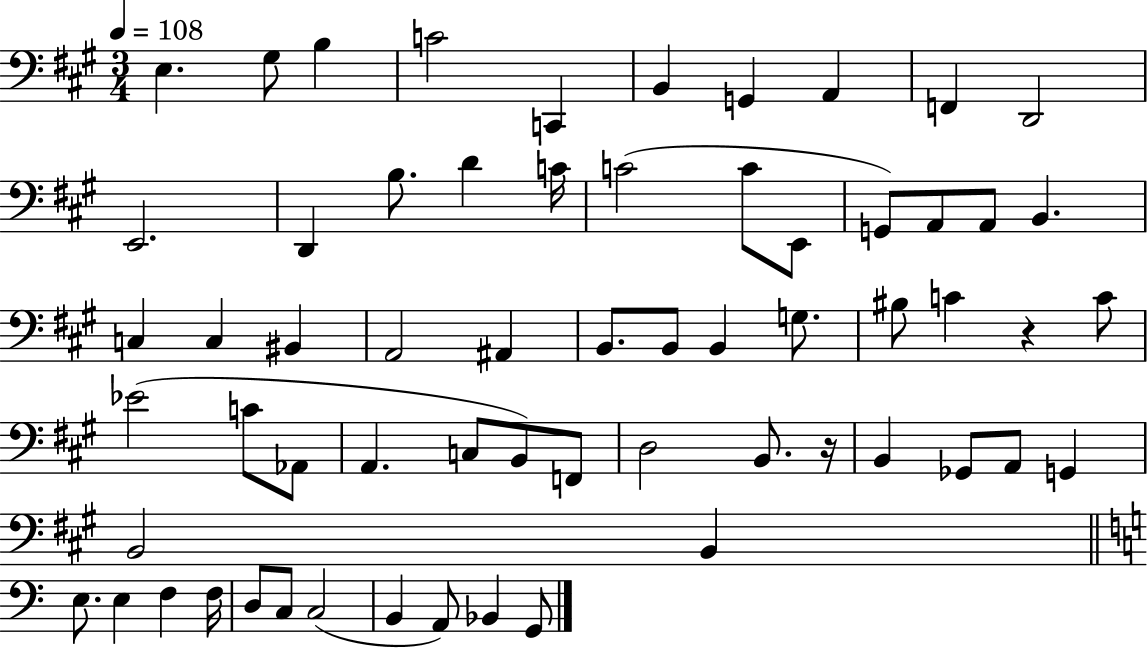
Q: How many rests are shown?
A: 2